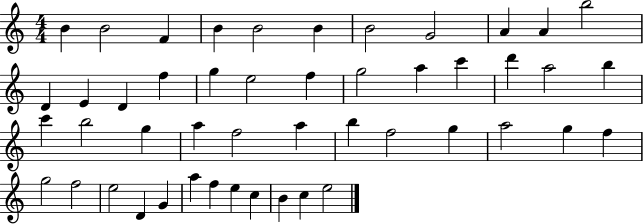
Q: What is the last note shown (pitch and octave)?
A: E5